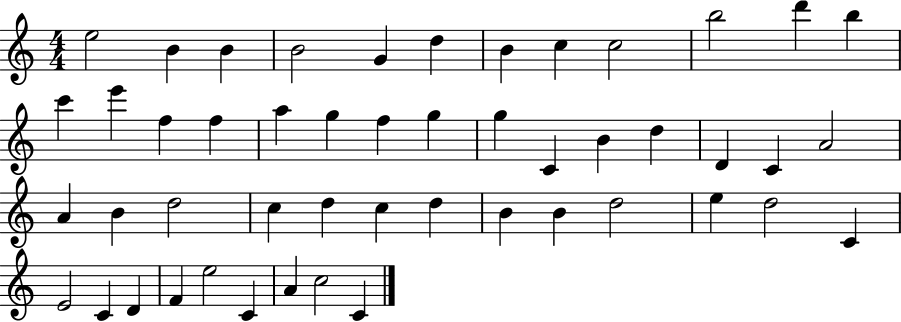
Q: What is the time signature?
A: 4/4